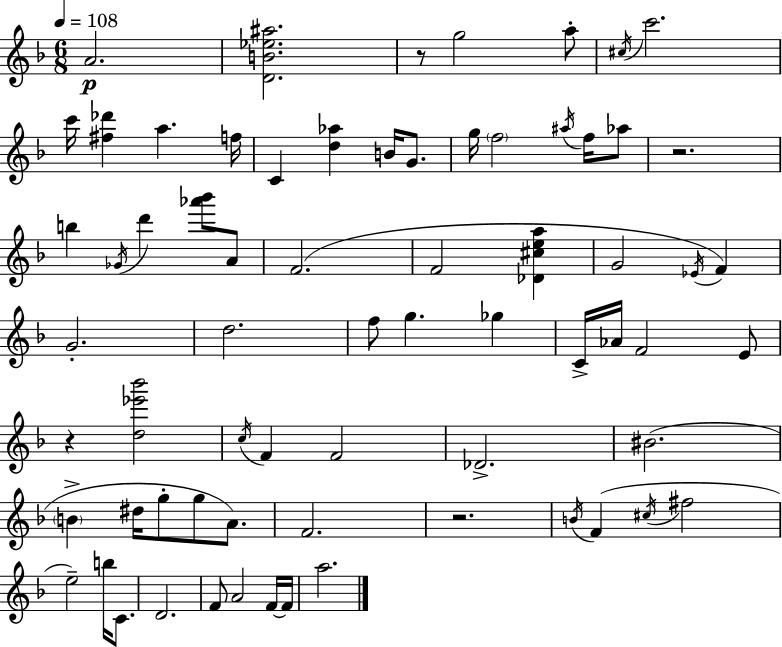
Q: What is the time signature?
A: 6/8